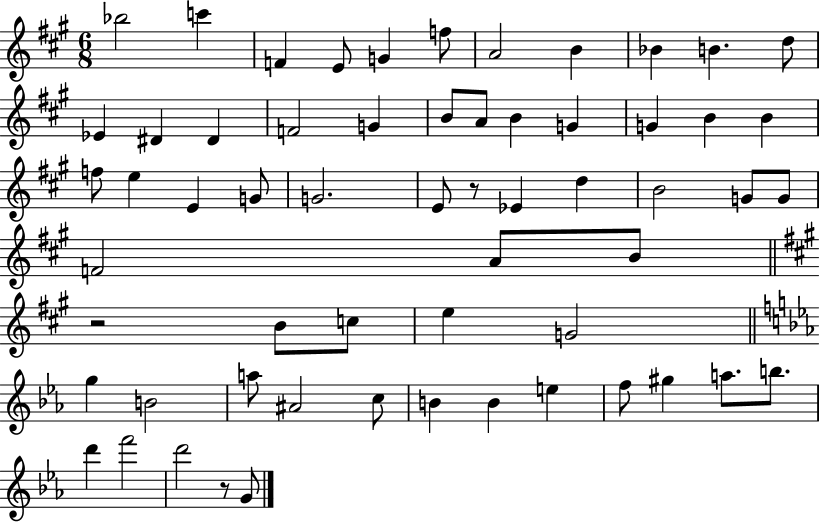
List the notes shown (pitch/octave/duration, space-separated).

Bb5/h C6/q F4/q E4/e G4/q F5/e A4/h B4/q Bb4/q B4/q. D5/e Eb4/q D#4/q D#4/q F4/h G4/q B4/e A4/e B4/q G4/q G4/q B4/q B4/q F5/e E5/q E4/q G4/e G4/h. E4/e R/e Eb4/q D5/q B4/h G4/e G4/e F4/h A4/e B4/e R/h B4/e C5/e E5/q G4/h G5/q B4/h A5/e A#4/h C5/e B4/q B4/q E5/q F5/e G#5/q A5/e. B5/e. D6/q F6/h D6/h R/e G4/e